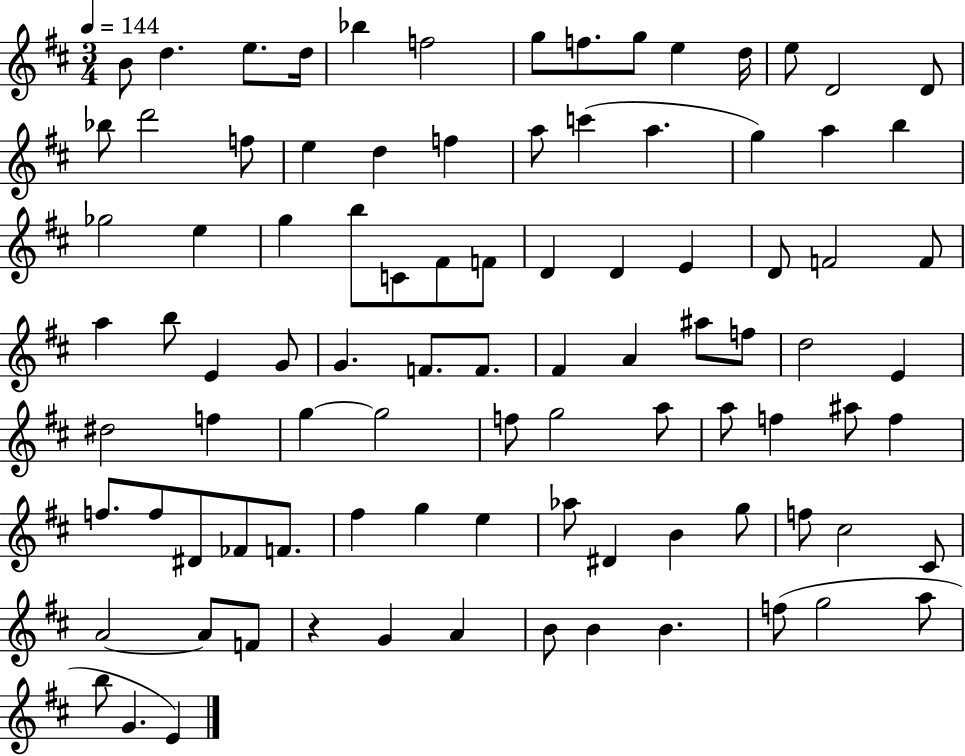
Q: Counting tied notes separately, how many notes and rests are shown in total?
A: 93